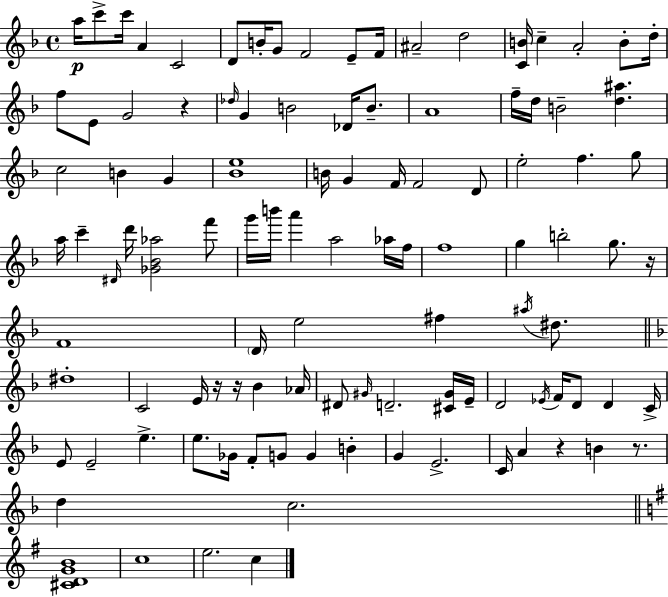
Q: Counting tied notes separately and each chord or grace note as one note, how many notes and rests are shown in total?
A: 107